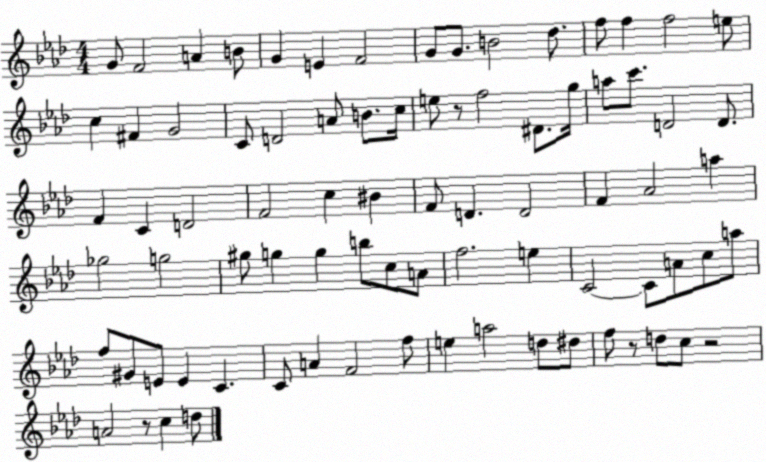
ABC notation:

X:1
T:
M:4/4
L:1/8
K:Ab
G F4 =A2 =B | G2 =E2 F4 | G G3/2 =B4 d3/2 | f f2 f4 =e |
c2 ^F2 G4 | C =D4 =A =B3/2 c/2 | =e z f4 ^D3/2 g/2 | =a c'3/2 =D4 =D3/2 |
F2 C2 =D4 | F4 c2 ^B2 | F =D3 =D4 | F2 A4 =a2 |
_g4 =g4 | ^g =g2 =g2 =b c =A | f6 =e2 | C4- C =A c =a |
f ^G =E =E2 C3 | C =A2 F4 f | =e2 =a4 =d ^d | f z =d c z4 |
=A4 z c2 =d |]